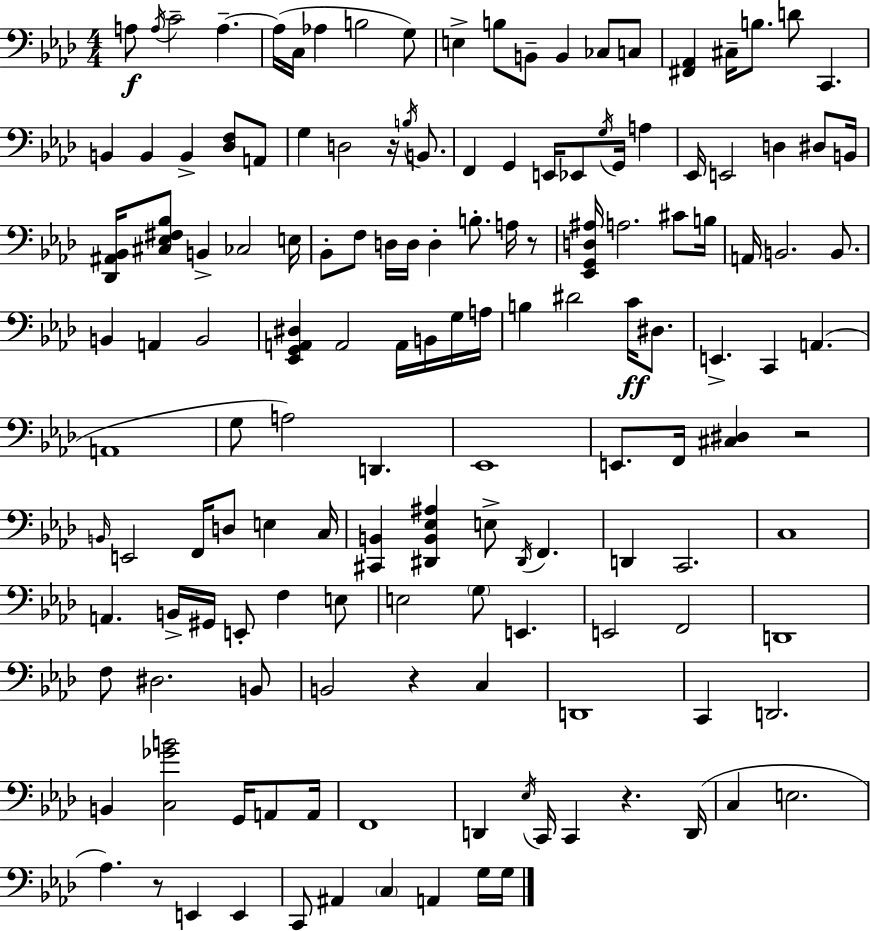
{
  \clef bass
  \numericTimeSignature
  \time 4/4
  \key f \minor
  a8\f \acciaccatura { a16 } c'2-- a4.--~ | a16( c16 aes4 b2 g8) | e4-> b8 b,8-- b,4 ces8 c8 | <fis, aes,>4 cis16-- b8. d'8 c,4. | \break b,4 b,4 b,4-> <des f>8 a,8 | g4 d2 r16 \acciaccatura { b16 } b,8. | f,4 g,4 e,16 ees,8 \acciaccatura { g16 } g,16 a4 | ees,16 e,2 d4 dis8 b,16 | \break <des, ais, bes,>16 <cis ees fis bes>8 b,4-> ces2 e16 | bes,8-. f8 d16 d16 d4-. b8.-. a16 r8 | <ees, g, d ais>16 a2. cis'8 b16 | a,16 b,2. b,8. | \break b,4 a,4 b,2 | <ees, g, a, dis>4 a,2 a,16 b,16 g16 a16 | b4 dis'2 c'16\ff dis8. | e,4.-> c,4 a,4.( | \break a,1 | g8 a2) d,4. | ees,1 | e,8. f,16 <cis dis>4 r2 | \break \grace { b,16 } e,2 f,16 d8 e4 c16 | <cis, b,>4 <dis, b, ees ais>4 e8-> \acciaccatura { dis,16 } f,4. | d,4 c,2. | c1 | \break a,4. b,16-> gis,16 e,8-. f4 e8 | e2 \parenthesize g8 e,4. | e,2 f,2 | d,1 | \break f8 dis2. b,8 | b,2 r4 c4 | d,1 | c,4 d,2. | \break b,4 <c ges' b'>2 g,16 a,8 a,16 | f,1 | d,4 \acciaccatura { ees16 } c,16 c,4 r4. d,16( | c4 e2. | \break aes4.) r8 e,4 e,4 | c,8 ais,4 \parenthesize c4 a,4 g16 g16 | \bar "|."
}